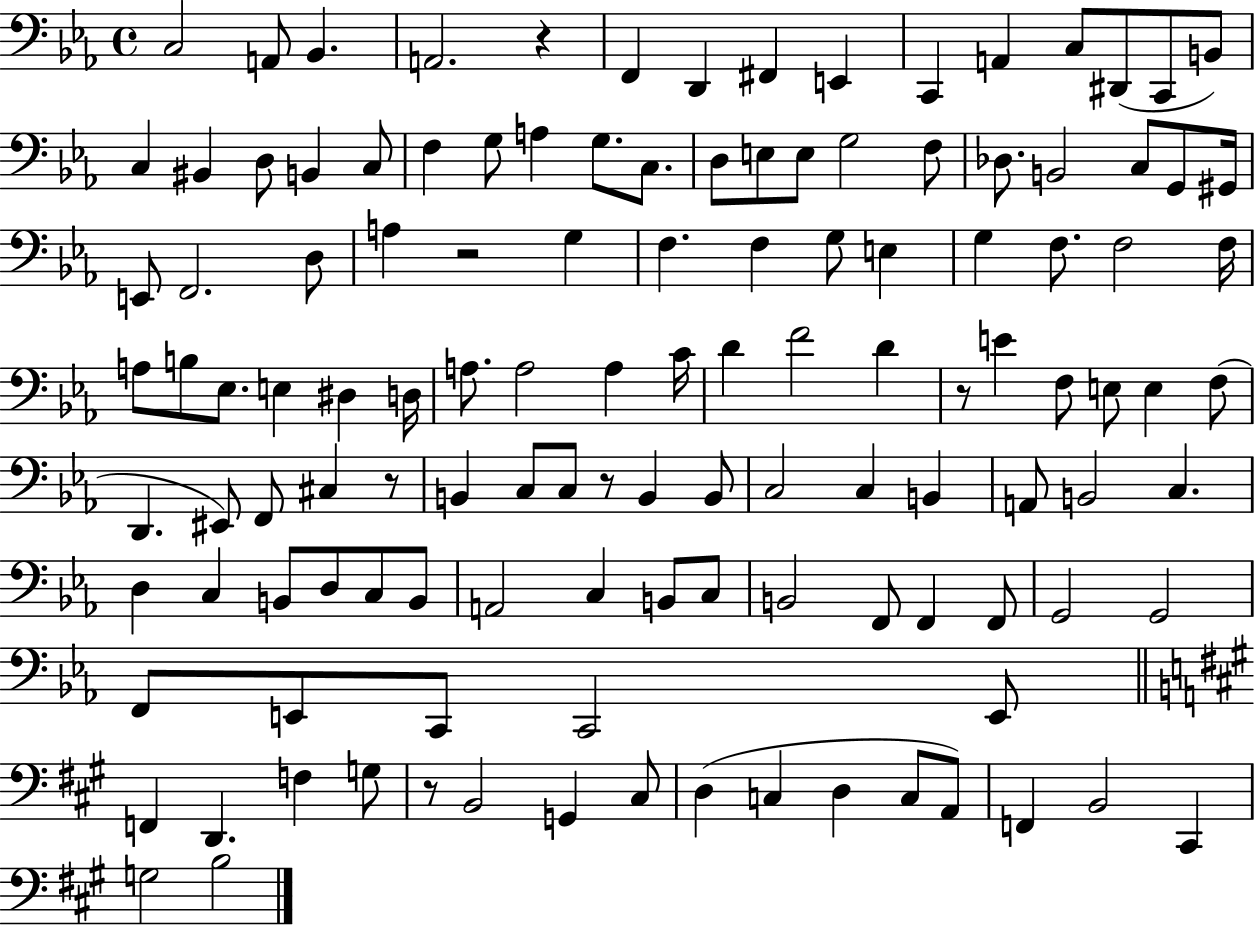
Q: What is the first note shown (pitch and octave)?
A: C3